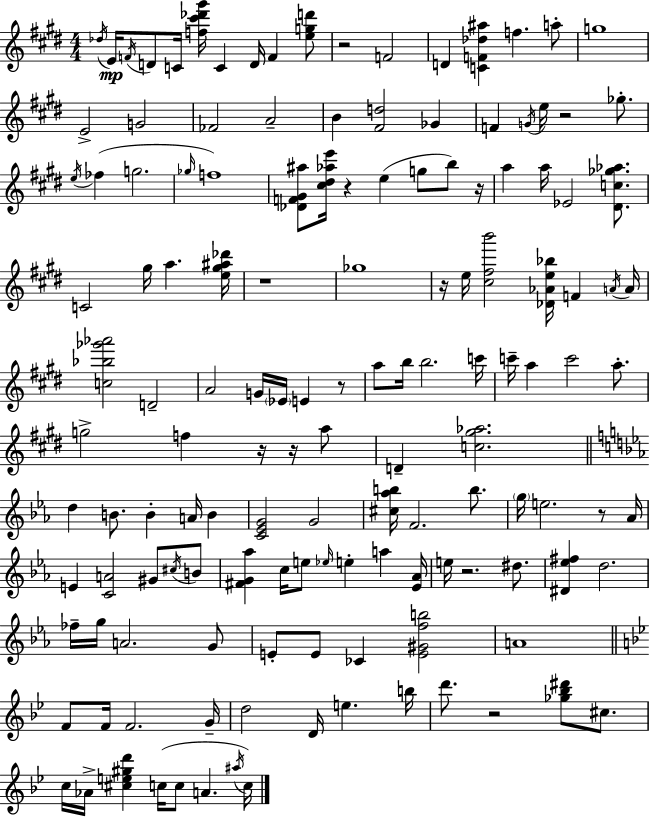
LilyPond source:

{
  \clef treble
  \numericTimeSignature
  \time 4/4
  \key e \major
  \acciaccatura { des''16 }\mp e'16 \acciaccatura { f'16 } d'8 c'16 <f'' cis''' des''' gis'''>16 c'4 d'16 f'4 <e'' g'' d'''>8 | r2 f'2 | d'4 <c' f' des'' ais''>4 f''4. a''8-. | g''1 | \break e'2-> g'2 | fes'2 a'2-- | b'4 <fis' d''>2 ges'4 | f'4 \acciaccatura { g'16 } e''16 r2 ges''8.-. | \break \acciaccatura { e''16 } fes''4( g''2. | \grace { ges''16 } f''1) | <des' f' gis' ais''>8 <cis'' dis'' aes'' e'''>16 r4 e''4( g''8 b''8) r16 | a''4 a''16 ees'2 <dis' c'' ges'' aes''>8. | \break c'2 gis''16 a''4. <e'' gis'' ais'' des'''>16 | r1 | ges''1 | r16 e''16 <cis'' fis'' b'''>2 <des' aes' e'' bes''>16 f'4 \acciaccatura { a'16 } a'16 | \break <c'' bes'' ges''' aes'''>2 d'2-- | a'2 g'16 \parenthesize ees'16 e'4 r8 | a''8 b''16 b''2. c'''16 | c'''16-- a''4 c'''2 a''8.-. | \break g''2-> f''4 r16 r16 a''8 | d'4-- <c'' gis'' aes''>2. | \bar "||" \break \key ees \major d''4 b'8. b'4-. a'16 b'4 | <c' ees' g'>2 g'2 | <cis'' aes'' b''>16 f'2. b''8. | \parenthesize g''16 e''2. r8 aes'16 | \break e'4 <c' a'>2 gis'8 \acciaccatura { cis''16 } b'8 | <fis' g' aes''>4 c''16 e''8 \grace { ees''16 } e''4-. a''4 <ees' aes'>16 | e''16 r2. dis''8. | <dis' ees'' fis''>4 d''2. | \break fes''16-- g''16 a'2. g'8 | e'8-. e'8 ces'4 <e' gis' f'' b''>2 | a'1 | \bar "||" \break \key bes \major f'8 f'16 f'2. g'16-- | d''2 d'16 e''4. b''16 | d'''8. r2 <ges'' bes'' dis'''>8 cis''8. | c''16 aes'16-> <cis'' e'' gis'' d'''>4 c''16( c''8 a'4. \acciaccatura { ais''16 } c''16) | \break \bar "|."
}